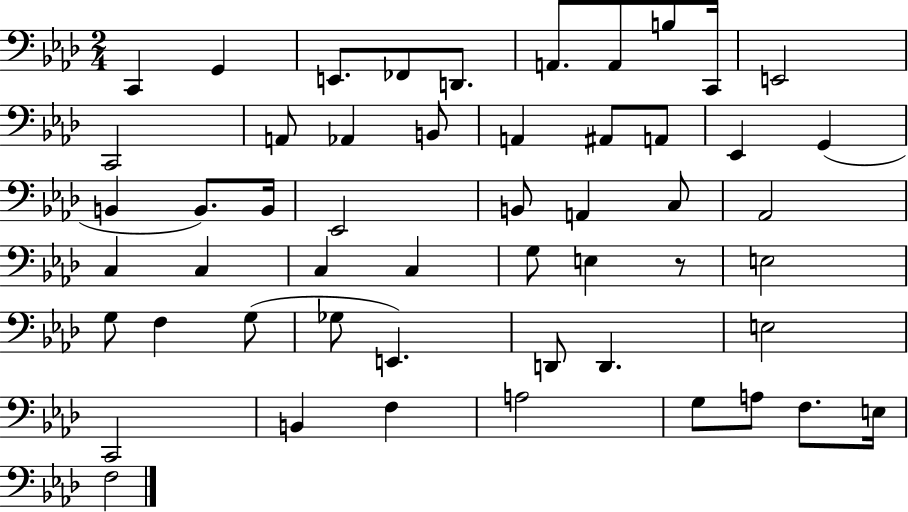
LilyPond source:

{
  \clef bass
  \numericTimeSignature
  \time 2/4
  \key aes \major
  c,4 g,4 | e,8. fes,8 d,8. | a,8. a,8 b8 c,16 | e,2 | \break c,2 | a,8 aes,4 b,8 | a,4 ais,8 a,8 | ees,4 g,4( | \break b,4 b,8.) b,16 | ees,2 | b,8 a,4 c8 | aes,2 | \break c4 c4 | c4 c4 | g8 e4 r8 | e2 | \break g8 f4 g8( | ges8 e,4.) | d,8 d,4. | e2 | \break c,2 | b,4 f4 | a2 | g8 a8 f8. e16 | \break f2 | \bar "|."
}